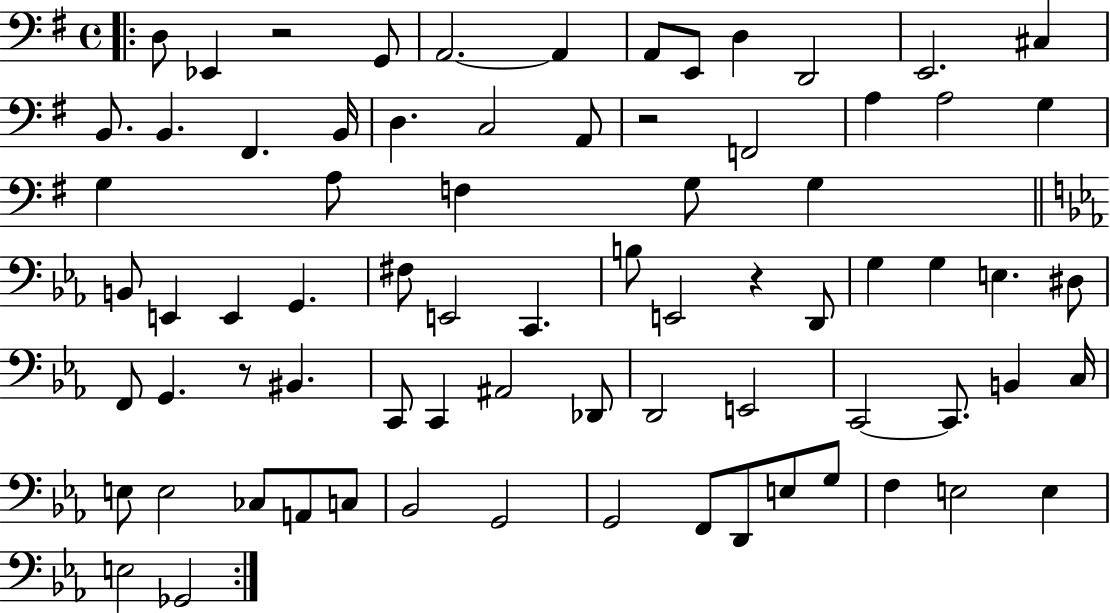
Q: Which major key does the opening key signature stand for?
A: G major